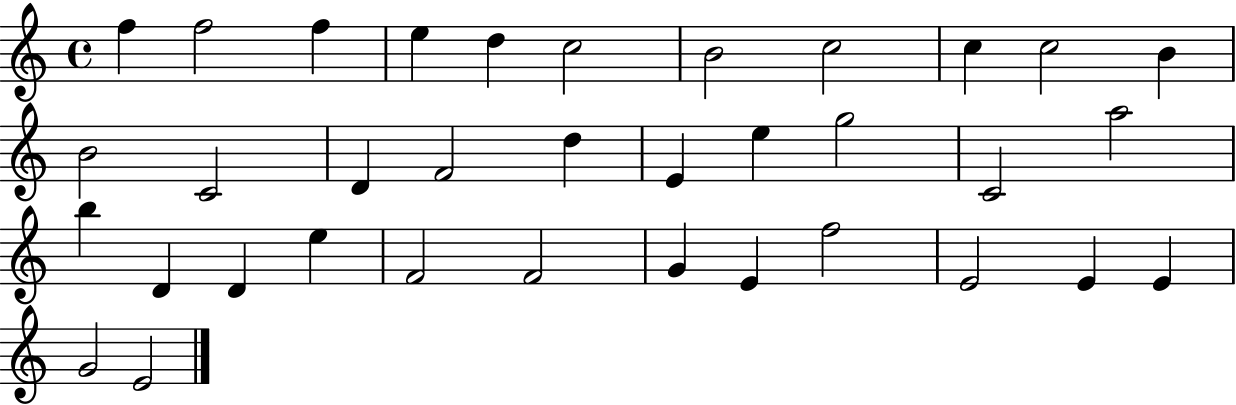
X:1
T:
M:C
L:1/8
K:C
f2 f4 f2 | e2 d2 c4 | B4 c4 | c2 c4 B2 |
B4 C4 | D2 F4 d2 | E2 e2 g4 | C4 a4 |
b2 D2 D2 e2 | F4 F4 | G2 E2 f4 | E4 E2 E2 |
G4 E4 |]